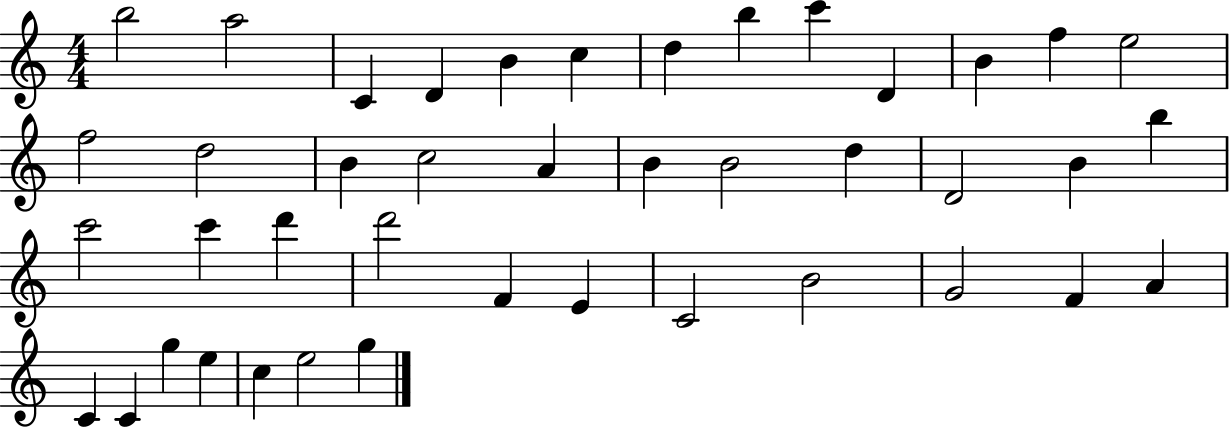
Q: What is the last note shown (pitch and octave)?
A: G5